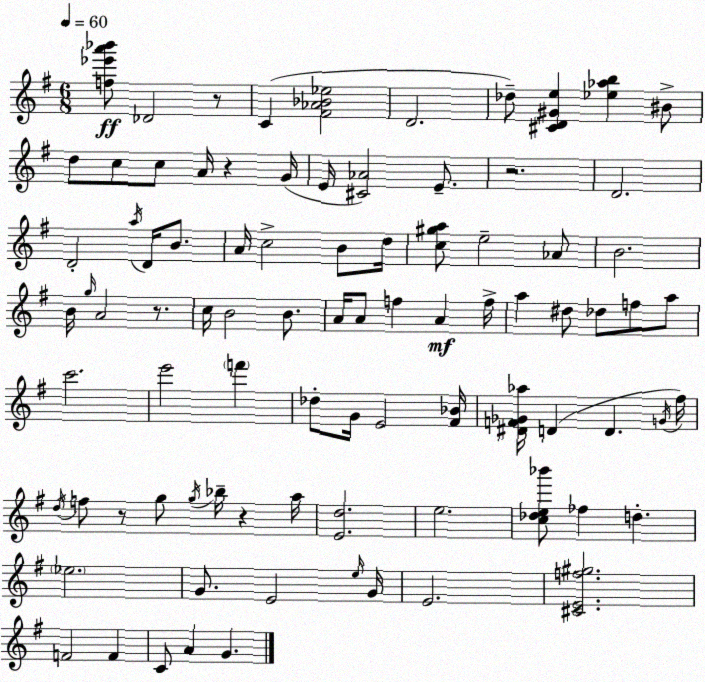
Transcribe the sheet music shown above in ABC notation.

X:1
T:
M:6/8
L:1/8
Q:1/4=60
K:G
!ff![=f_e'a'_b'] _D4 z | (C2 [F_A_B_e]4 | D6 | !tenuto!_d) [^C=D^Ge]2 [_e_ab]2 !accent!^B |
d c c A/2 z2 (G/2 | E/2 [^C_A]4) !tenuto!E3/2 | z6 | D6 |
.D4 {/a/2} D/2 B3/2 | A/2 !accent!c4 B d/2 | [c^ga] !tenuto!e4 _A | B6 |
B/2 {g/2} A4 z3/2 | c/2 B4 B3/2 | A/2 A =f2 !mf!A2 !accent!=f/2 | a2 ^d _d =f a |
c'6 | e'4 =f'2 | ._d G/2 E4 [F_B]/2 | [^D=F_G_a]/2 (=D2 =D3 {/=G/2} ^f/2) |
{/d/2} =f z g {/g/2} !tenuto!_b/2 z2 a/2 | [Ed]6 | e6 | [c_de_b'] _f2 .=d3 |
_e6 | G3/2 E4 {e/2} G/2 | E6 | [^CE=f^g]6 |
=F4 =F2 | C A2 G3 |]